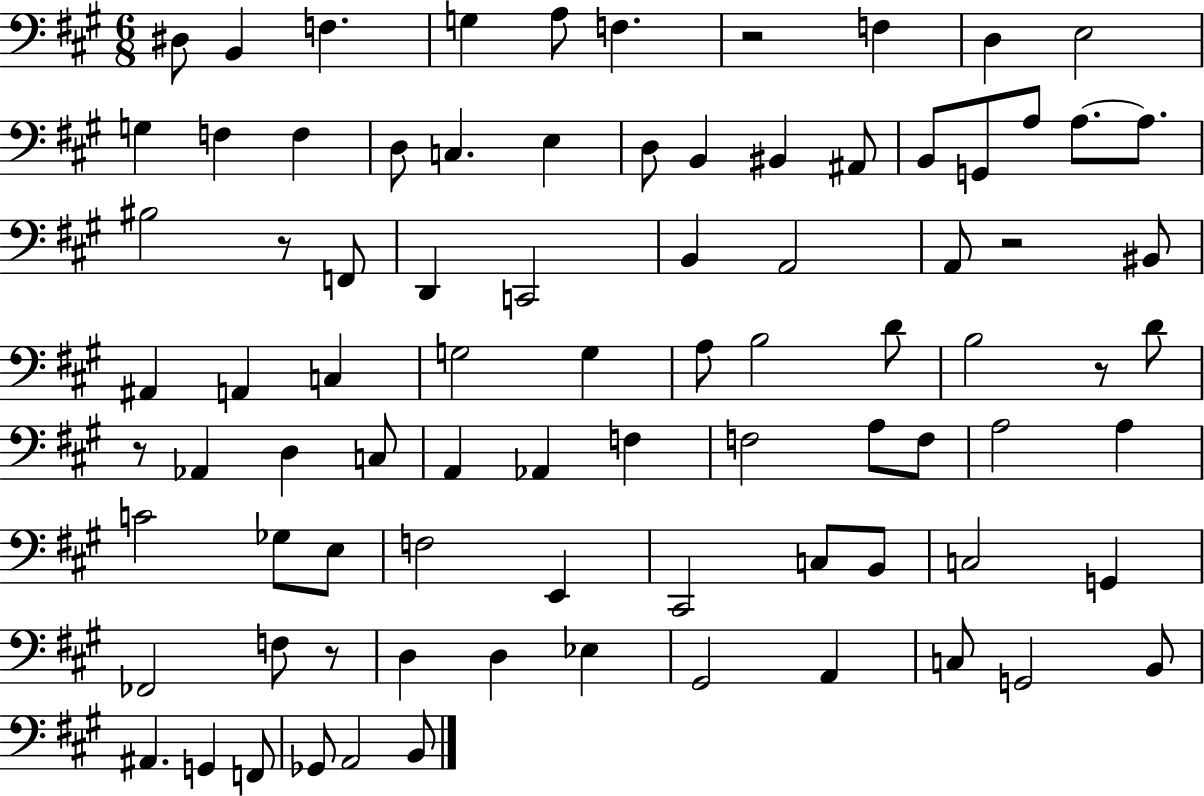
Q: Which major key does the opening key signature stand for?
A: A major